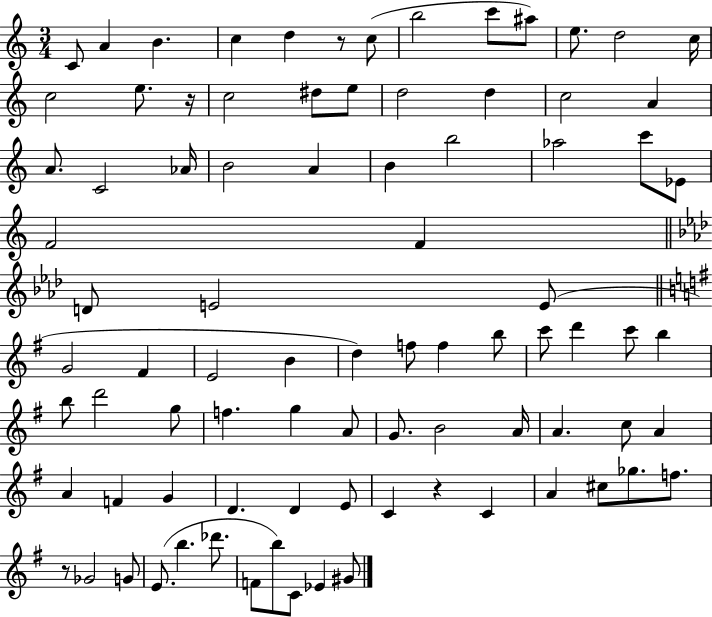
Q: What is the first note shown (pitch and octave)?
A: C4